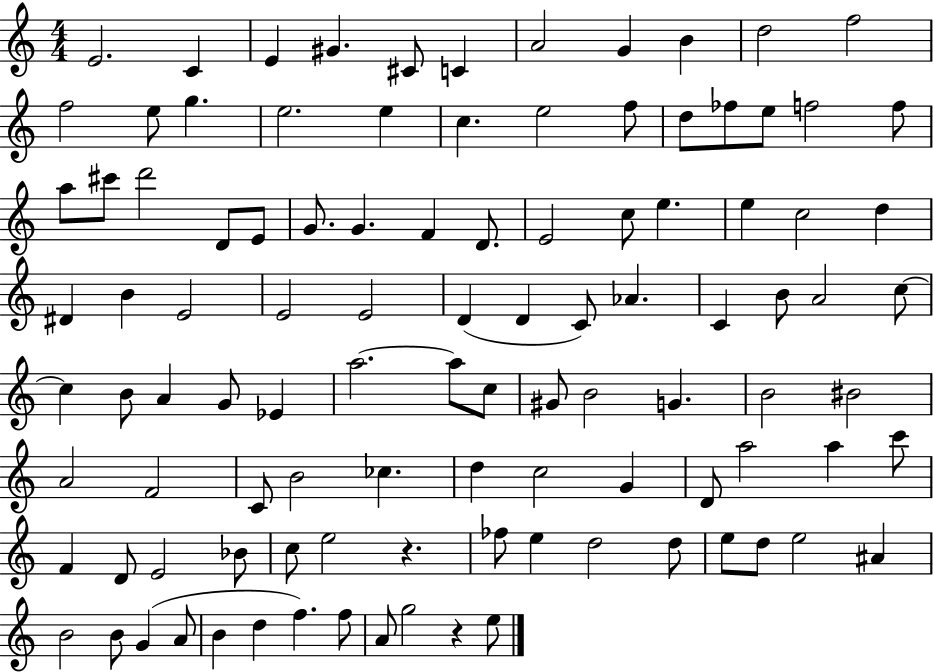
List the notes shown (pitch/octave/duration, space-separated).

E4/h. C4/q E4/q G#4/q. C#4/e C4/q A4/h G4/q B4/q D5/h F5/h F5/h E5/e G5/q. E5/h. E5/q C5/q. E5/h F5/e D5/e Fb5/e E5/e F5/h F5/e A5/e C#6/e D6/h D4/e E4/e G4/e. G4/q. F4/q D4/e. E4/h C5/e E5/q. E5/q C5/h D5/q D#4/q B4/q E4/h E4/h E4/h D4/q D4/q C4/e Ab4/q. C4/q B4/e A4/h C5/e C5/q B4/e A4/q G4/e Eb4/q A5/h. A5/e C5/e G#4/e B4/h G4/q. B4/h B#4/h A4/h F4/h C4/e B4/h Cb5/q. D5/q C5/h G4/q D4/e A5/h A5/q C6/e F4/q D4/e E4/h Bb4/e C5/e E5/h R/q. Fb5/e E5/q D5/h D5/e E5/e D5/e E5/h A#4/q B4/h B4/e G4/q A4/e B4/q D5/q F5/q. F5/e A4/e G5/h R/q E5/e